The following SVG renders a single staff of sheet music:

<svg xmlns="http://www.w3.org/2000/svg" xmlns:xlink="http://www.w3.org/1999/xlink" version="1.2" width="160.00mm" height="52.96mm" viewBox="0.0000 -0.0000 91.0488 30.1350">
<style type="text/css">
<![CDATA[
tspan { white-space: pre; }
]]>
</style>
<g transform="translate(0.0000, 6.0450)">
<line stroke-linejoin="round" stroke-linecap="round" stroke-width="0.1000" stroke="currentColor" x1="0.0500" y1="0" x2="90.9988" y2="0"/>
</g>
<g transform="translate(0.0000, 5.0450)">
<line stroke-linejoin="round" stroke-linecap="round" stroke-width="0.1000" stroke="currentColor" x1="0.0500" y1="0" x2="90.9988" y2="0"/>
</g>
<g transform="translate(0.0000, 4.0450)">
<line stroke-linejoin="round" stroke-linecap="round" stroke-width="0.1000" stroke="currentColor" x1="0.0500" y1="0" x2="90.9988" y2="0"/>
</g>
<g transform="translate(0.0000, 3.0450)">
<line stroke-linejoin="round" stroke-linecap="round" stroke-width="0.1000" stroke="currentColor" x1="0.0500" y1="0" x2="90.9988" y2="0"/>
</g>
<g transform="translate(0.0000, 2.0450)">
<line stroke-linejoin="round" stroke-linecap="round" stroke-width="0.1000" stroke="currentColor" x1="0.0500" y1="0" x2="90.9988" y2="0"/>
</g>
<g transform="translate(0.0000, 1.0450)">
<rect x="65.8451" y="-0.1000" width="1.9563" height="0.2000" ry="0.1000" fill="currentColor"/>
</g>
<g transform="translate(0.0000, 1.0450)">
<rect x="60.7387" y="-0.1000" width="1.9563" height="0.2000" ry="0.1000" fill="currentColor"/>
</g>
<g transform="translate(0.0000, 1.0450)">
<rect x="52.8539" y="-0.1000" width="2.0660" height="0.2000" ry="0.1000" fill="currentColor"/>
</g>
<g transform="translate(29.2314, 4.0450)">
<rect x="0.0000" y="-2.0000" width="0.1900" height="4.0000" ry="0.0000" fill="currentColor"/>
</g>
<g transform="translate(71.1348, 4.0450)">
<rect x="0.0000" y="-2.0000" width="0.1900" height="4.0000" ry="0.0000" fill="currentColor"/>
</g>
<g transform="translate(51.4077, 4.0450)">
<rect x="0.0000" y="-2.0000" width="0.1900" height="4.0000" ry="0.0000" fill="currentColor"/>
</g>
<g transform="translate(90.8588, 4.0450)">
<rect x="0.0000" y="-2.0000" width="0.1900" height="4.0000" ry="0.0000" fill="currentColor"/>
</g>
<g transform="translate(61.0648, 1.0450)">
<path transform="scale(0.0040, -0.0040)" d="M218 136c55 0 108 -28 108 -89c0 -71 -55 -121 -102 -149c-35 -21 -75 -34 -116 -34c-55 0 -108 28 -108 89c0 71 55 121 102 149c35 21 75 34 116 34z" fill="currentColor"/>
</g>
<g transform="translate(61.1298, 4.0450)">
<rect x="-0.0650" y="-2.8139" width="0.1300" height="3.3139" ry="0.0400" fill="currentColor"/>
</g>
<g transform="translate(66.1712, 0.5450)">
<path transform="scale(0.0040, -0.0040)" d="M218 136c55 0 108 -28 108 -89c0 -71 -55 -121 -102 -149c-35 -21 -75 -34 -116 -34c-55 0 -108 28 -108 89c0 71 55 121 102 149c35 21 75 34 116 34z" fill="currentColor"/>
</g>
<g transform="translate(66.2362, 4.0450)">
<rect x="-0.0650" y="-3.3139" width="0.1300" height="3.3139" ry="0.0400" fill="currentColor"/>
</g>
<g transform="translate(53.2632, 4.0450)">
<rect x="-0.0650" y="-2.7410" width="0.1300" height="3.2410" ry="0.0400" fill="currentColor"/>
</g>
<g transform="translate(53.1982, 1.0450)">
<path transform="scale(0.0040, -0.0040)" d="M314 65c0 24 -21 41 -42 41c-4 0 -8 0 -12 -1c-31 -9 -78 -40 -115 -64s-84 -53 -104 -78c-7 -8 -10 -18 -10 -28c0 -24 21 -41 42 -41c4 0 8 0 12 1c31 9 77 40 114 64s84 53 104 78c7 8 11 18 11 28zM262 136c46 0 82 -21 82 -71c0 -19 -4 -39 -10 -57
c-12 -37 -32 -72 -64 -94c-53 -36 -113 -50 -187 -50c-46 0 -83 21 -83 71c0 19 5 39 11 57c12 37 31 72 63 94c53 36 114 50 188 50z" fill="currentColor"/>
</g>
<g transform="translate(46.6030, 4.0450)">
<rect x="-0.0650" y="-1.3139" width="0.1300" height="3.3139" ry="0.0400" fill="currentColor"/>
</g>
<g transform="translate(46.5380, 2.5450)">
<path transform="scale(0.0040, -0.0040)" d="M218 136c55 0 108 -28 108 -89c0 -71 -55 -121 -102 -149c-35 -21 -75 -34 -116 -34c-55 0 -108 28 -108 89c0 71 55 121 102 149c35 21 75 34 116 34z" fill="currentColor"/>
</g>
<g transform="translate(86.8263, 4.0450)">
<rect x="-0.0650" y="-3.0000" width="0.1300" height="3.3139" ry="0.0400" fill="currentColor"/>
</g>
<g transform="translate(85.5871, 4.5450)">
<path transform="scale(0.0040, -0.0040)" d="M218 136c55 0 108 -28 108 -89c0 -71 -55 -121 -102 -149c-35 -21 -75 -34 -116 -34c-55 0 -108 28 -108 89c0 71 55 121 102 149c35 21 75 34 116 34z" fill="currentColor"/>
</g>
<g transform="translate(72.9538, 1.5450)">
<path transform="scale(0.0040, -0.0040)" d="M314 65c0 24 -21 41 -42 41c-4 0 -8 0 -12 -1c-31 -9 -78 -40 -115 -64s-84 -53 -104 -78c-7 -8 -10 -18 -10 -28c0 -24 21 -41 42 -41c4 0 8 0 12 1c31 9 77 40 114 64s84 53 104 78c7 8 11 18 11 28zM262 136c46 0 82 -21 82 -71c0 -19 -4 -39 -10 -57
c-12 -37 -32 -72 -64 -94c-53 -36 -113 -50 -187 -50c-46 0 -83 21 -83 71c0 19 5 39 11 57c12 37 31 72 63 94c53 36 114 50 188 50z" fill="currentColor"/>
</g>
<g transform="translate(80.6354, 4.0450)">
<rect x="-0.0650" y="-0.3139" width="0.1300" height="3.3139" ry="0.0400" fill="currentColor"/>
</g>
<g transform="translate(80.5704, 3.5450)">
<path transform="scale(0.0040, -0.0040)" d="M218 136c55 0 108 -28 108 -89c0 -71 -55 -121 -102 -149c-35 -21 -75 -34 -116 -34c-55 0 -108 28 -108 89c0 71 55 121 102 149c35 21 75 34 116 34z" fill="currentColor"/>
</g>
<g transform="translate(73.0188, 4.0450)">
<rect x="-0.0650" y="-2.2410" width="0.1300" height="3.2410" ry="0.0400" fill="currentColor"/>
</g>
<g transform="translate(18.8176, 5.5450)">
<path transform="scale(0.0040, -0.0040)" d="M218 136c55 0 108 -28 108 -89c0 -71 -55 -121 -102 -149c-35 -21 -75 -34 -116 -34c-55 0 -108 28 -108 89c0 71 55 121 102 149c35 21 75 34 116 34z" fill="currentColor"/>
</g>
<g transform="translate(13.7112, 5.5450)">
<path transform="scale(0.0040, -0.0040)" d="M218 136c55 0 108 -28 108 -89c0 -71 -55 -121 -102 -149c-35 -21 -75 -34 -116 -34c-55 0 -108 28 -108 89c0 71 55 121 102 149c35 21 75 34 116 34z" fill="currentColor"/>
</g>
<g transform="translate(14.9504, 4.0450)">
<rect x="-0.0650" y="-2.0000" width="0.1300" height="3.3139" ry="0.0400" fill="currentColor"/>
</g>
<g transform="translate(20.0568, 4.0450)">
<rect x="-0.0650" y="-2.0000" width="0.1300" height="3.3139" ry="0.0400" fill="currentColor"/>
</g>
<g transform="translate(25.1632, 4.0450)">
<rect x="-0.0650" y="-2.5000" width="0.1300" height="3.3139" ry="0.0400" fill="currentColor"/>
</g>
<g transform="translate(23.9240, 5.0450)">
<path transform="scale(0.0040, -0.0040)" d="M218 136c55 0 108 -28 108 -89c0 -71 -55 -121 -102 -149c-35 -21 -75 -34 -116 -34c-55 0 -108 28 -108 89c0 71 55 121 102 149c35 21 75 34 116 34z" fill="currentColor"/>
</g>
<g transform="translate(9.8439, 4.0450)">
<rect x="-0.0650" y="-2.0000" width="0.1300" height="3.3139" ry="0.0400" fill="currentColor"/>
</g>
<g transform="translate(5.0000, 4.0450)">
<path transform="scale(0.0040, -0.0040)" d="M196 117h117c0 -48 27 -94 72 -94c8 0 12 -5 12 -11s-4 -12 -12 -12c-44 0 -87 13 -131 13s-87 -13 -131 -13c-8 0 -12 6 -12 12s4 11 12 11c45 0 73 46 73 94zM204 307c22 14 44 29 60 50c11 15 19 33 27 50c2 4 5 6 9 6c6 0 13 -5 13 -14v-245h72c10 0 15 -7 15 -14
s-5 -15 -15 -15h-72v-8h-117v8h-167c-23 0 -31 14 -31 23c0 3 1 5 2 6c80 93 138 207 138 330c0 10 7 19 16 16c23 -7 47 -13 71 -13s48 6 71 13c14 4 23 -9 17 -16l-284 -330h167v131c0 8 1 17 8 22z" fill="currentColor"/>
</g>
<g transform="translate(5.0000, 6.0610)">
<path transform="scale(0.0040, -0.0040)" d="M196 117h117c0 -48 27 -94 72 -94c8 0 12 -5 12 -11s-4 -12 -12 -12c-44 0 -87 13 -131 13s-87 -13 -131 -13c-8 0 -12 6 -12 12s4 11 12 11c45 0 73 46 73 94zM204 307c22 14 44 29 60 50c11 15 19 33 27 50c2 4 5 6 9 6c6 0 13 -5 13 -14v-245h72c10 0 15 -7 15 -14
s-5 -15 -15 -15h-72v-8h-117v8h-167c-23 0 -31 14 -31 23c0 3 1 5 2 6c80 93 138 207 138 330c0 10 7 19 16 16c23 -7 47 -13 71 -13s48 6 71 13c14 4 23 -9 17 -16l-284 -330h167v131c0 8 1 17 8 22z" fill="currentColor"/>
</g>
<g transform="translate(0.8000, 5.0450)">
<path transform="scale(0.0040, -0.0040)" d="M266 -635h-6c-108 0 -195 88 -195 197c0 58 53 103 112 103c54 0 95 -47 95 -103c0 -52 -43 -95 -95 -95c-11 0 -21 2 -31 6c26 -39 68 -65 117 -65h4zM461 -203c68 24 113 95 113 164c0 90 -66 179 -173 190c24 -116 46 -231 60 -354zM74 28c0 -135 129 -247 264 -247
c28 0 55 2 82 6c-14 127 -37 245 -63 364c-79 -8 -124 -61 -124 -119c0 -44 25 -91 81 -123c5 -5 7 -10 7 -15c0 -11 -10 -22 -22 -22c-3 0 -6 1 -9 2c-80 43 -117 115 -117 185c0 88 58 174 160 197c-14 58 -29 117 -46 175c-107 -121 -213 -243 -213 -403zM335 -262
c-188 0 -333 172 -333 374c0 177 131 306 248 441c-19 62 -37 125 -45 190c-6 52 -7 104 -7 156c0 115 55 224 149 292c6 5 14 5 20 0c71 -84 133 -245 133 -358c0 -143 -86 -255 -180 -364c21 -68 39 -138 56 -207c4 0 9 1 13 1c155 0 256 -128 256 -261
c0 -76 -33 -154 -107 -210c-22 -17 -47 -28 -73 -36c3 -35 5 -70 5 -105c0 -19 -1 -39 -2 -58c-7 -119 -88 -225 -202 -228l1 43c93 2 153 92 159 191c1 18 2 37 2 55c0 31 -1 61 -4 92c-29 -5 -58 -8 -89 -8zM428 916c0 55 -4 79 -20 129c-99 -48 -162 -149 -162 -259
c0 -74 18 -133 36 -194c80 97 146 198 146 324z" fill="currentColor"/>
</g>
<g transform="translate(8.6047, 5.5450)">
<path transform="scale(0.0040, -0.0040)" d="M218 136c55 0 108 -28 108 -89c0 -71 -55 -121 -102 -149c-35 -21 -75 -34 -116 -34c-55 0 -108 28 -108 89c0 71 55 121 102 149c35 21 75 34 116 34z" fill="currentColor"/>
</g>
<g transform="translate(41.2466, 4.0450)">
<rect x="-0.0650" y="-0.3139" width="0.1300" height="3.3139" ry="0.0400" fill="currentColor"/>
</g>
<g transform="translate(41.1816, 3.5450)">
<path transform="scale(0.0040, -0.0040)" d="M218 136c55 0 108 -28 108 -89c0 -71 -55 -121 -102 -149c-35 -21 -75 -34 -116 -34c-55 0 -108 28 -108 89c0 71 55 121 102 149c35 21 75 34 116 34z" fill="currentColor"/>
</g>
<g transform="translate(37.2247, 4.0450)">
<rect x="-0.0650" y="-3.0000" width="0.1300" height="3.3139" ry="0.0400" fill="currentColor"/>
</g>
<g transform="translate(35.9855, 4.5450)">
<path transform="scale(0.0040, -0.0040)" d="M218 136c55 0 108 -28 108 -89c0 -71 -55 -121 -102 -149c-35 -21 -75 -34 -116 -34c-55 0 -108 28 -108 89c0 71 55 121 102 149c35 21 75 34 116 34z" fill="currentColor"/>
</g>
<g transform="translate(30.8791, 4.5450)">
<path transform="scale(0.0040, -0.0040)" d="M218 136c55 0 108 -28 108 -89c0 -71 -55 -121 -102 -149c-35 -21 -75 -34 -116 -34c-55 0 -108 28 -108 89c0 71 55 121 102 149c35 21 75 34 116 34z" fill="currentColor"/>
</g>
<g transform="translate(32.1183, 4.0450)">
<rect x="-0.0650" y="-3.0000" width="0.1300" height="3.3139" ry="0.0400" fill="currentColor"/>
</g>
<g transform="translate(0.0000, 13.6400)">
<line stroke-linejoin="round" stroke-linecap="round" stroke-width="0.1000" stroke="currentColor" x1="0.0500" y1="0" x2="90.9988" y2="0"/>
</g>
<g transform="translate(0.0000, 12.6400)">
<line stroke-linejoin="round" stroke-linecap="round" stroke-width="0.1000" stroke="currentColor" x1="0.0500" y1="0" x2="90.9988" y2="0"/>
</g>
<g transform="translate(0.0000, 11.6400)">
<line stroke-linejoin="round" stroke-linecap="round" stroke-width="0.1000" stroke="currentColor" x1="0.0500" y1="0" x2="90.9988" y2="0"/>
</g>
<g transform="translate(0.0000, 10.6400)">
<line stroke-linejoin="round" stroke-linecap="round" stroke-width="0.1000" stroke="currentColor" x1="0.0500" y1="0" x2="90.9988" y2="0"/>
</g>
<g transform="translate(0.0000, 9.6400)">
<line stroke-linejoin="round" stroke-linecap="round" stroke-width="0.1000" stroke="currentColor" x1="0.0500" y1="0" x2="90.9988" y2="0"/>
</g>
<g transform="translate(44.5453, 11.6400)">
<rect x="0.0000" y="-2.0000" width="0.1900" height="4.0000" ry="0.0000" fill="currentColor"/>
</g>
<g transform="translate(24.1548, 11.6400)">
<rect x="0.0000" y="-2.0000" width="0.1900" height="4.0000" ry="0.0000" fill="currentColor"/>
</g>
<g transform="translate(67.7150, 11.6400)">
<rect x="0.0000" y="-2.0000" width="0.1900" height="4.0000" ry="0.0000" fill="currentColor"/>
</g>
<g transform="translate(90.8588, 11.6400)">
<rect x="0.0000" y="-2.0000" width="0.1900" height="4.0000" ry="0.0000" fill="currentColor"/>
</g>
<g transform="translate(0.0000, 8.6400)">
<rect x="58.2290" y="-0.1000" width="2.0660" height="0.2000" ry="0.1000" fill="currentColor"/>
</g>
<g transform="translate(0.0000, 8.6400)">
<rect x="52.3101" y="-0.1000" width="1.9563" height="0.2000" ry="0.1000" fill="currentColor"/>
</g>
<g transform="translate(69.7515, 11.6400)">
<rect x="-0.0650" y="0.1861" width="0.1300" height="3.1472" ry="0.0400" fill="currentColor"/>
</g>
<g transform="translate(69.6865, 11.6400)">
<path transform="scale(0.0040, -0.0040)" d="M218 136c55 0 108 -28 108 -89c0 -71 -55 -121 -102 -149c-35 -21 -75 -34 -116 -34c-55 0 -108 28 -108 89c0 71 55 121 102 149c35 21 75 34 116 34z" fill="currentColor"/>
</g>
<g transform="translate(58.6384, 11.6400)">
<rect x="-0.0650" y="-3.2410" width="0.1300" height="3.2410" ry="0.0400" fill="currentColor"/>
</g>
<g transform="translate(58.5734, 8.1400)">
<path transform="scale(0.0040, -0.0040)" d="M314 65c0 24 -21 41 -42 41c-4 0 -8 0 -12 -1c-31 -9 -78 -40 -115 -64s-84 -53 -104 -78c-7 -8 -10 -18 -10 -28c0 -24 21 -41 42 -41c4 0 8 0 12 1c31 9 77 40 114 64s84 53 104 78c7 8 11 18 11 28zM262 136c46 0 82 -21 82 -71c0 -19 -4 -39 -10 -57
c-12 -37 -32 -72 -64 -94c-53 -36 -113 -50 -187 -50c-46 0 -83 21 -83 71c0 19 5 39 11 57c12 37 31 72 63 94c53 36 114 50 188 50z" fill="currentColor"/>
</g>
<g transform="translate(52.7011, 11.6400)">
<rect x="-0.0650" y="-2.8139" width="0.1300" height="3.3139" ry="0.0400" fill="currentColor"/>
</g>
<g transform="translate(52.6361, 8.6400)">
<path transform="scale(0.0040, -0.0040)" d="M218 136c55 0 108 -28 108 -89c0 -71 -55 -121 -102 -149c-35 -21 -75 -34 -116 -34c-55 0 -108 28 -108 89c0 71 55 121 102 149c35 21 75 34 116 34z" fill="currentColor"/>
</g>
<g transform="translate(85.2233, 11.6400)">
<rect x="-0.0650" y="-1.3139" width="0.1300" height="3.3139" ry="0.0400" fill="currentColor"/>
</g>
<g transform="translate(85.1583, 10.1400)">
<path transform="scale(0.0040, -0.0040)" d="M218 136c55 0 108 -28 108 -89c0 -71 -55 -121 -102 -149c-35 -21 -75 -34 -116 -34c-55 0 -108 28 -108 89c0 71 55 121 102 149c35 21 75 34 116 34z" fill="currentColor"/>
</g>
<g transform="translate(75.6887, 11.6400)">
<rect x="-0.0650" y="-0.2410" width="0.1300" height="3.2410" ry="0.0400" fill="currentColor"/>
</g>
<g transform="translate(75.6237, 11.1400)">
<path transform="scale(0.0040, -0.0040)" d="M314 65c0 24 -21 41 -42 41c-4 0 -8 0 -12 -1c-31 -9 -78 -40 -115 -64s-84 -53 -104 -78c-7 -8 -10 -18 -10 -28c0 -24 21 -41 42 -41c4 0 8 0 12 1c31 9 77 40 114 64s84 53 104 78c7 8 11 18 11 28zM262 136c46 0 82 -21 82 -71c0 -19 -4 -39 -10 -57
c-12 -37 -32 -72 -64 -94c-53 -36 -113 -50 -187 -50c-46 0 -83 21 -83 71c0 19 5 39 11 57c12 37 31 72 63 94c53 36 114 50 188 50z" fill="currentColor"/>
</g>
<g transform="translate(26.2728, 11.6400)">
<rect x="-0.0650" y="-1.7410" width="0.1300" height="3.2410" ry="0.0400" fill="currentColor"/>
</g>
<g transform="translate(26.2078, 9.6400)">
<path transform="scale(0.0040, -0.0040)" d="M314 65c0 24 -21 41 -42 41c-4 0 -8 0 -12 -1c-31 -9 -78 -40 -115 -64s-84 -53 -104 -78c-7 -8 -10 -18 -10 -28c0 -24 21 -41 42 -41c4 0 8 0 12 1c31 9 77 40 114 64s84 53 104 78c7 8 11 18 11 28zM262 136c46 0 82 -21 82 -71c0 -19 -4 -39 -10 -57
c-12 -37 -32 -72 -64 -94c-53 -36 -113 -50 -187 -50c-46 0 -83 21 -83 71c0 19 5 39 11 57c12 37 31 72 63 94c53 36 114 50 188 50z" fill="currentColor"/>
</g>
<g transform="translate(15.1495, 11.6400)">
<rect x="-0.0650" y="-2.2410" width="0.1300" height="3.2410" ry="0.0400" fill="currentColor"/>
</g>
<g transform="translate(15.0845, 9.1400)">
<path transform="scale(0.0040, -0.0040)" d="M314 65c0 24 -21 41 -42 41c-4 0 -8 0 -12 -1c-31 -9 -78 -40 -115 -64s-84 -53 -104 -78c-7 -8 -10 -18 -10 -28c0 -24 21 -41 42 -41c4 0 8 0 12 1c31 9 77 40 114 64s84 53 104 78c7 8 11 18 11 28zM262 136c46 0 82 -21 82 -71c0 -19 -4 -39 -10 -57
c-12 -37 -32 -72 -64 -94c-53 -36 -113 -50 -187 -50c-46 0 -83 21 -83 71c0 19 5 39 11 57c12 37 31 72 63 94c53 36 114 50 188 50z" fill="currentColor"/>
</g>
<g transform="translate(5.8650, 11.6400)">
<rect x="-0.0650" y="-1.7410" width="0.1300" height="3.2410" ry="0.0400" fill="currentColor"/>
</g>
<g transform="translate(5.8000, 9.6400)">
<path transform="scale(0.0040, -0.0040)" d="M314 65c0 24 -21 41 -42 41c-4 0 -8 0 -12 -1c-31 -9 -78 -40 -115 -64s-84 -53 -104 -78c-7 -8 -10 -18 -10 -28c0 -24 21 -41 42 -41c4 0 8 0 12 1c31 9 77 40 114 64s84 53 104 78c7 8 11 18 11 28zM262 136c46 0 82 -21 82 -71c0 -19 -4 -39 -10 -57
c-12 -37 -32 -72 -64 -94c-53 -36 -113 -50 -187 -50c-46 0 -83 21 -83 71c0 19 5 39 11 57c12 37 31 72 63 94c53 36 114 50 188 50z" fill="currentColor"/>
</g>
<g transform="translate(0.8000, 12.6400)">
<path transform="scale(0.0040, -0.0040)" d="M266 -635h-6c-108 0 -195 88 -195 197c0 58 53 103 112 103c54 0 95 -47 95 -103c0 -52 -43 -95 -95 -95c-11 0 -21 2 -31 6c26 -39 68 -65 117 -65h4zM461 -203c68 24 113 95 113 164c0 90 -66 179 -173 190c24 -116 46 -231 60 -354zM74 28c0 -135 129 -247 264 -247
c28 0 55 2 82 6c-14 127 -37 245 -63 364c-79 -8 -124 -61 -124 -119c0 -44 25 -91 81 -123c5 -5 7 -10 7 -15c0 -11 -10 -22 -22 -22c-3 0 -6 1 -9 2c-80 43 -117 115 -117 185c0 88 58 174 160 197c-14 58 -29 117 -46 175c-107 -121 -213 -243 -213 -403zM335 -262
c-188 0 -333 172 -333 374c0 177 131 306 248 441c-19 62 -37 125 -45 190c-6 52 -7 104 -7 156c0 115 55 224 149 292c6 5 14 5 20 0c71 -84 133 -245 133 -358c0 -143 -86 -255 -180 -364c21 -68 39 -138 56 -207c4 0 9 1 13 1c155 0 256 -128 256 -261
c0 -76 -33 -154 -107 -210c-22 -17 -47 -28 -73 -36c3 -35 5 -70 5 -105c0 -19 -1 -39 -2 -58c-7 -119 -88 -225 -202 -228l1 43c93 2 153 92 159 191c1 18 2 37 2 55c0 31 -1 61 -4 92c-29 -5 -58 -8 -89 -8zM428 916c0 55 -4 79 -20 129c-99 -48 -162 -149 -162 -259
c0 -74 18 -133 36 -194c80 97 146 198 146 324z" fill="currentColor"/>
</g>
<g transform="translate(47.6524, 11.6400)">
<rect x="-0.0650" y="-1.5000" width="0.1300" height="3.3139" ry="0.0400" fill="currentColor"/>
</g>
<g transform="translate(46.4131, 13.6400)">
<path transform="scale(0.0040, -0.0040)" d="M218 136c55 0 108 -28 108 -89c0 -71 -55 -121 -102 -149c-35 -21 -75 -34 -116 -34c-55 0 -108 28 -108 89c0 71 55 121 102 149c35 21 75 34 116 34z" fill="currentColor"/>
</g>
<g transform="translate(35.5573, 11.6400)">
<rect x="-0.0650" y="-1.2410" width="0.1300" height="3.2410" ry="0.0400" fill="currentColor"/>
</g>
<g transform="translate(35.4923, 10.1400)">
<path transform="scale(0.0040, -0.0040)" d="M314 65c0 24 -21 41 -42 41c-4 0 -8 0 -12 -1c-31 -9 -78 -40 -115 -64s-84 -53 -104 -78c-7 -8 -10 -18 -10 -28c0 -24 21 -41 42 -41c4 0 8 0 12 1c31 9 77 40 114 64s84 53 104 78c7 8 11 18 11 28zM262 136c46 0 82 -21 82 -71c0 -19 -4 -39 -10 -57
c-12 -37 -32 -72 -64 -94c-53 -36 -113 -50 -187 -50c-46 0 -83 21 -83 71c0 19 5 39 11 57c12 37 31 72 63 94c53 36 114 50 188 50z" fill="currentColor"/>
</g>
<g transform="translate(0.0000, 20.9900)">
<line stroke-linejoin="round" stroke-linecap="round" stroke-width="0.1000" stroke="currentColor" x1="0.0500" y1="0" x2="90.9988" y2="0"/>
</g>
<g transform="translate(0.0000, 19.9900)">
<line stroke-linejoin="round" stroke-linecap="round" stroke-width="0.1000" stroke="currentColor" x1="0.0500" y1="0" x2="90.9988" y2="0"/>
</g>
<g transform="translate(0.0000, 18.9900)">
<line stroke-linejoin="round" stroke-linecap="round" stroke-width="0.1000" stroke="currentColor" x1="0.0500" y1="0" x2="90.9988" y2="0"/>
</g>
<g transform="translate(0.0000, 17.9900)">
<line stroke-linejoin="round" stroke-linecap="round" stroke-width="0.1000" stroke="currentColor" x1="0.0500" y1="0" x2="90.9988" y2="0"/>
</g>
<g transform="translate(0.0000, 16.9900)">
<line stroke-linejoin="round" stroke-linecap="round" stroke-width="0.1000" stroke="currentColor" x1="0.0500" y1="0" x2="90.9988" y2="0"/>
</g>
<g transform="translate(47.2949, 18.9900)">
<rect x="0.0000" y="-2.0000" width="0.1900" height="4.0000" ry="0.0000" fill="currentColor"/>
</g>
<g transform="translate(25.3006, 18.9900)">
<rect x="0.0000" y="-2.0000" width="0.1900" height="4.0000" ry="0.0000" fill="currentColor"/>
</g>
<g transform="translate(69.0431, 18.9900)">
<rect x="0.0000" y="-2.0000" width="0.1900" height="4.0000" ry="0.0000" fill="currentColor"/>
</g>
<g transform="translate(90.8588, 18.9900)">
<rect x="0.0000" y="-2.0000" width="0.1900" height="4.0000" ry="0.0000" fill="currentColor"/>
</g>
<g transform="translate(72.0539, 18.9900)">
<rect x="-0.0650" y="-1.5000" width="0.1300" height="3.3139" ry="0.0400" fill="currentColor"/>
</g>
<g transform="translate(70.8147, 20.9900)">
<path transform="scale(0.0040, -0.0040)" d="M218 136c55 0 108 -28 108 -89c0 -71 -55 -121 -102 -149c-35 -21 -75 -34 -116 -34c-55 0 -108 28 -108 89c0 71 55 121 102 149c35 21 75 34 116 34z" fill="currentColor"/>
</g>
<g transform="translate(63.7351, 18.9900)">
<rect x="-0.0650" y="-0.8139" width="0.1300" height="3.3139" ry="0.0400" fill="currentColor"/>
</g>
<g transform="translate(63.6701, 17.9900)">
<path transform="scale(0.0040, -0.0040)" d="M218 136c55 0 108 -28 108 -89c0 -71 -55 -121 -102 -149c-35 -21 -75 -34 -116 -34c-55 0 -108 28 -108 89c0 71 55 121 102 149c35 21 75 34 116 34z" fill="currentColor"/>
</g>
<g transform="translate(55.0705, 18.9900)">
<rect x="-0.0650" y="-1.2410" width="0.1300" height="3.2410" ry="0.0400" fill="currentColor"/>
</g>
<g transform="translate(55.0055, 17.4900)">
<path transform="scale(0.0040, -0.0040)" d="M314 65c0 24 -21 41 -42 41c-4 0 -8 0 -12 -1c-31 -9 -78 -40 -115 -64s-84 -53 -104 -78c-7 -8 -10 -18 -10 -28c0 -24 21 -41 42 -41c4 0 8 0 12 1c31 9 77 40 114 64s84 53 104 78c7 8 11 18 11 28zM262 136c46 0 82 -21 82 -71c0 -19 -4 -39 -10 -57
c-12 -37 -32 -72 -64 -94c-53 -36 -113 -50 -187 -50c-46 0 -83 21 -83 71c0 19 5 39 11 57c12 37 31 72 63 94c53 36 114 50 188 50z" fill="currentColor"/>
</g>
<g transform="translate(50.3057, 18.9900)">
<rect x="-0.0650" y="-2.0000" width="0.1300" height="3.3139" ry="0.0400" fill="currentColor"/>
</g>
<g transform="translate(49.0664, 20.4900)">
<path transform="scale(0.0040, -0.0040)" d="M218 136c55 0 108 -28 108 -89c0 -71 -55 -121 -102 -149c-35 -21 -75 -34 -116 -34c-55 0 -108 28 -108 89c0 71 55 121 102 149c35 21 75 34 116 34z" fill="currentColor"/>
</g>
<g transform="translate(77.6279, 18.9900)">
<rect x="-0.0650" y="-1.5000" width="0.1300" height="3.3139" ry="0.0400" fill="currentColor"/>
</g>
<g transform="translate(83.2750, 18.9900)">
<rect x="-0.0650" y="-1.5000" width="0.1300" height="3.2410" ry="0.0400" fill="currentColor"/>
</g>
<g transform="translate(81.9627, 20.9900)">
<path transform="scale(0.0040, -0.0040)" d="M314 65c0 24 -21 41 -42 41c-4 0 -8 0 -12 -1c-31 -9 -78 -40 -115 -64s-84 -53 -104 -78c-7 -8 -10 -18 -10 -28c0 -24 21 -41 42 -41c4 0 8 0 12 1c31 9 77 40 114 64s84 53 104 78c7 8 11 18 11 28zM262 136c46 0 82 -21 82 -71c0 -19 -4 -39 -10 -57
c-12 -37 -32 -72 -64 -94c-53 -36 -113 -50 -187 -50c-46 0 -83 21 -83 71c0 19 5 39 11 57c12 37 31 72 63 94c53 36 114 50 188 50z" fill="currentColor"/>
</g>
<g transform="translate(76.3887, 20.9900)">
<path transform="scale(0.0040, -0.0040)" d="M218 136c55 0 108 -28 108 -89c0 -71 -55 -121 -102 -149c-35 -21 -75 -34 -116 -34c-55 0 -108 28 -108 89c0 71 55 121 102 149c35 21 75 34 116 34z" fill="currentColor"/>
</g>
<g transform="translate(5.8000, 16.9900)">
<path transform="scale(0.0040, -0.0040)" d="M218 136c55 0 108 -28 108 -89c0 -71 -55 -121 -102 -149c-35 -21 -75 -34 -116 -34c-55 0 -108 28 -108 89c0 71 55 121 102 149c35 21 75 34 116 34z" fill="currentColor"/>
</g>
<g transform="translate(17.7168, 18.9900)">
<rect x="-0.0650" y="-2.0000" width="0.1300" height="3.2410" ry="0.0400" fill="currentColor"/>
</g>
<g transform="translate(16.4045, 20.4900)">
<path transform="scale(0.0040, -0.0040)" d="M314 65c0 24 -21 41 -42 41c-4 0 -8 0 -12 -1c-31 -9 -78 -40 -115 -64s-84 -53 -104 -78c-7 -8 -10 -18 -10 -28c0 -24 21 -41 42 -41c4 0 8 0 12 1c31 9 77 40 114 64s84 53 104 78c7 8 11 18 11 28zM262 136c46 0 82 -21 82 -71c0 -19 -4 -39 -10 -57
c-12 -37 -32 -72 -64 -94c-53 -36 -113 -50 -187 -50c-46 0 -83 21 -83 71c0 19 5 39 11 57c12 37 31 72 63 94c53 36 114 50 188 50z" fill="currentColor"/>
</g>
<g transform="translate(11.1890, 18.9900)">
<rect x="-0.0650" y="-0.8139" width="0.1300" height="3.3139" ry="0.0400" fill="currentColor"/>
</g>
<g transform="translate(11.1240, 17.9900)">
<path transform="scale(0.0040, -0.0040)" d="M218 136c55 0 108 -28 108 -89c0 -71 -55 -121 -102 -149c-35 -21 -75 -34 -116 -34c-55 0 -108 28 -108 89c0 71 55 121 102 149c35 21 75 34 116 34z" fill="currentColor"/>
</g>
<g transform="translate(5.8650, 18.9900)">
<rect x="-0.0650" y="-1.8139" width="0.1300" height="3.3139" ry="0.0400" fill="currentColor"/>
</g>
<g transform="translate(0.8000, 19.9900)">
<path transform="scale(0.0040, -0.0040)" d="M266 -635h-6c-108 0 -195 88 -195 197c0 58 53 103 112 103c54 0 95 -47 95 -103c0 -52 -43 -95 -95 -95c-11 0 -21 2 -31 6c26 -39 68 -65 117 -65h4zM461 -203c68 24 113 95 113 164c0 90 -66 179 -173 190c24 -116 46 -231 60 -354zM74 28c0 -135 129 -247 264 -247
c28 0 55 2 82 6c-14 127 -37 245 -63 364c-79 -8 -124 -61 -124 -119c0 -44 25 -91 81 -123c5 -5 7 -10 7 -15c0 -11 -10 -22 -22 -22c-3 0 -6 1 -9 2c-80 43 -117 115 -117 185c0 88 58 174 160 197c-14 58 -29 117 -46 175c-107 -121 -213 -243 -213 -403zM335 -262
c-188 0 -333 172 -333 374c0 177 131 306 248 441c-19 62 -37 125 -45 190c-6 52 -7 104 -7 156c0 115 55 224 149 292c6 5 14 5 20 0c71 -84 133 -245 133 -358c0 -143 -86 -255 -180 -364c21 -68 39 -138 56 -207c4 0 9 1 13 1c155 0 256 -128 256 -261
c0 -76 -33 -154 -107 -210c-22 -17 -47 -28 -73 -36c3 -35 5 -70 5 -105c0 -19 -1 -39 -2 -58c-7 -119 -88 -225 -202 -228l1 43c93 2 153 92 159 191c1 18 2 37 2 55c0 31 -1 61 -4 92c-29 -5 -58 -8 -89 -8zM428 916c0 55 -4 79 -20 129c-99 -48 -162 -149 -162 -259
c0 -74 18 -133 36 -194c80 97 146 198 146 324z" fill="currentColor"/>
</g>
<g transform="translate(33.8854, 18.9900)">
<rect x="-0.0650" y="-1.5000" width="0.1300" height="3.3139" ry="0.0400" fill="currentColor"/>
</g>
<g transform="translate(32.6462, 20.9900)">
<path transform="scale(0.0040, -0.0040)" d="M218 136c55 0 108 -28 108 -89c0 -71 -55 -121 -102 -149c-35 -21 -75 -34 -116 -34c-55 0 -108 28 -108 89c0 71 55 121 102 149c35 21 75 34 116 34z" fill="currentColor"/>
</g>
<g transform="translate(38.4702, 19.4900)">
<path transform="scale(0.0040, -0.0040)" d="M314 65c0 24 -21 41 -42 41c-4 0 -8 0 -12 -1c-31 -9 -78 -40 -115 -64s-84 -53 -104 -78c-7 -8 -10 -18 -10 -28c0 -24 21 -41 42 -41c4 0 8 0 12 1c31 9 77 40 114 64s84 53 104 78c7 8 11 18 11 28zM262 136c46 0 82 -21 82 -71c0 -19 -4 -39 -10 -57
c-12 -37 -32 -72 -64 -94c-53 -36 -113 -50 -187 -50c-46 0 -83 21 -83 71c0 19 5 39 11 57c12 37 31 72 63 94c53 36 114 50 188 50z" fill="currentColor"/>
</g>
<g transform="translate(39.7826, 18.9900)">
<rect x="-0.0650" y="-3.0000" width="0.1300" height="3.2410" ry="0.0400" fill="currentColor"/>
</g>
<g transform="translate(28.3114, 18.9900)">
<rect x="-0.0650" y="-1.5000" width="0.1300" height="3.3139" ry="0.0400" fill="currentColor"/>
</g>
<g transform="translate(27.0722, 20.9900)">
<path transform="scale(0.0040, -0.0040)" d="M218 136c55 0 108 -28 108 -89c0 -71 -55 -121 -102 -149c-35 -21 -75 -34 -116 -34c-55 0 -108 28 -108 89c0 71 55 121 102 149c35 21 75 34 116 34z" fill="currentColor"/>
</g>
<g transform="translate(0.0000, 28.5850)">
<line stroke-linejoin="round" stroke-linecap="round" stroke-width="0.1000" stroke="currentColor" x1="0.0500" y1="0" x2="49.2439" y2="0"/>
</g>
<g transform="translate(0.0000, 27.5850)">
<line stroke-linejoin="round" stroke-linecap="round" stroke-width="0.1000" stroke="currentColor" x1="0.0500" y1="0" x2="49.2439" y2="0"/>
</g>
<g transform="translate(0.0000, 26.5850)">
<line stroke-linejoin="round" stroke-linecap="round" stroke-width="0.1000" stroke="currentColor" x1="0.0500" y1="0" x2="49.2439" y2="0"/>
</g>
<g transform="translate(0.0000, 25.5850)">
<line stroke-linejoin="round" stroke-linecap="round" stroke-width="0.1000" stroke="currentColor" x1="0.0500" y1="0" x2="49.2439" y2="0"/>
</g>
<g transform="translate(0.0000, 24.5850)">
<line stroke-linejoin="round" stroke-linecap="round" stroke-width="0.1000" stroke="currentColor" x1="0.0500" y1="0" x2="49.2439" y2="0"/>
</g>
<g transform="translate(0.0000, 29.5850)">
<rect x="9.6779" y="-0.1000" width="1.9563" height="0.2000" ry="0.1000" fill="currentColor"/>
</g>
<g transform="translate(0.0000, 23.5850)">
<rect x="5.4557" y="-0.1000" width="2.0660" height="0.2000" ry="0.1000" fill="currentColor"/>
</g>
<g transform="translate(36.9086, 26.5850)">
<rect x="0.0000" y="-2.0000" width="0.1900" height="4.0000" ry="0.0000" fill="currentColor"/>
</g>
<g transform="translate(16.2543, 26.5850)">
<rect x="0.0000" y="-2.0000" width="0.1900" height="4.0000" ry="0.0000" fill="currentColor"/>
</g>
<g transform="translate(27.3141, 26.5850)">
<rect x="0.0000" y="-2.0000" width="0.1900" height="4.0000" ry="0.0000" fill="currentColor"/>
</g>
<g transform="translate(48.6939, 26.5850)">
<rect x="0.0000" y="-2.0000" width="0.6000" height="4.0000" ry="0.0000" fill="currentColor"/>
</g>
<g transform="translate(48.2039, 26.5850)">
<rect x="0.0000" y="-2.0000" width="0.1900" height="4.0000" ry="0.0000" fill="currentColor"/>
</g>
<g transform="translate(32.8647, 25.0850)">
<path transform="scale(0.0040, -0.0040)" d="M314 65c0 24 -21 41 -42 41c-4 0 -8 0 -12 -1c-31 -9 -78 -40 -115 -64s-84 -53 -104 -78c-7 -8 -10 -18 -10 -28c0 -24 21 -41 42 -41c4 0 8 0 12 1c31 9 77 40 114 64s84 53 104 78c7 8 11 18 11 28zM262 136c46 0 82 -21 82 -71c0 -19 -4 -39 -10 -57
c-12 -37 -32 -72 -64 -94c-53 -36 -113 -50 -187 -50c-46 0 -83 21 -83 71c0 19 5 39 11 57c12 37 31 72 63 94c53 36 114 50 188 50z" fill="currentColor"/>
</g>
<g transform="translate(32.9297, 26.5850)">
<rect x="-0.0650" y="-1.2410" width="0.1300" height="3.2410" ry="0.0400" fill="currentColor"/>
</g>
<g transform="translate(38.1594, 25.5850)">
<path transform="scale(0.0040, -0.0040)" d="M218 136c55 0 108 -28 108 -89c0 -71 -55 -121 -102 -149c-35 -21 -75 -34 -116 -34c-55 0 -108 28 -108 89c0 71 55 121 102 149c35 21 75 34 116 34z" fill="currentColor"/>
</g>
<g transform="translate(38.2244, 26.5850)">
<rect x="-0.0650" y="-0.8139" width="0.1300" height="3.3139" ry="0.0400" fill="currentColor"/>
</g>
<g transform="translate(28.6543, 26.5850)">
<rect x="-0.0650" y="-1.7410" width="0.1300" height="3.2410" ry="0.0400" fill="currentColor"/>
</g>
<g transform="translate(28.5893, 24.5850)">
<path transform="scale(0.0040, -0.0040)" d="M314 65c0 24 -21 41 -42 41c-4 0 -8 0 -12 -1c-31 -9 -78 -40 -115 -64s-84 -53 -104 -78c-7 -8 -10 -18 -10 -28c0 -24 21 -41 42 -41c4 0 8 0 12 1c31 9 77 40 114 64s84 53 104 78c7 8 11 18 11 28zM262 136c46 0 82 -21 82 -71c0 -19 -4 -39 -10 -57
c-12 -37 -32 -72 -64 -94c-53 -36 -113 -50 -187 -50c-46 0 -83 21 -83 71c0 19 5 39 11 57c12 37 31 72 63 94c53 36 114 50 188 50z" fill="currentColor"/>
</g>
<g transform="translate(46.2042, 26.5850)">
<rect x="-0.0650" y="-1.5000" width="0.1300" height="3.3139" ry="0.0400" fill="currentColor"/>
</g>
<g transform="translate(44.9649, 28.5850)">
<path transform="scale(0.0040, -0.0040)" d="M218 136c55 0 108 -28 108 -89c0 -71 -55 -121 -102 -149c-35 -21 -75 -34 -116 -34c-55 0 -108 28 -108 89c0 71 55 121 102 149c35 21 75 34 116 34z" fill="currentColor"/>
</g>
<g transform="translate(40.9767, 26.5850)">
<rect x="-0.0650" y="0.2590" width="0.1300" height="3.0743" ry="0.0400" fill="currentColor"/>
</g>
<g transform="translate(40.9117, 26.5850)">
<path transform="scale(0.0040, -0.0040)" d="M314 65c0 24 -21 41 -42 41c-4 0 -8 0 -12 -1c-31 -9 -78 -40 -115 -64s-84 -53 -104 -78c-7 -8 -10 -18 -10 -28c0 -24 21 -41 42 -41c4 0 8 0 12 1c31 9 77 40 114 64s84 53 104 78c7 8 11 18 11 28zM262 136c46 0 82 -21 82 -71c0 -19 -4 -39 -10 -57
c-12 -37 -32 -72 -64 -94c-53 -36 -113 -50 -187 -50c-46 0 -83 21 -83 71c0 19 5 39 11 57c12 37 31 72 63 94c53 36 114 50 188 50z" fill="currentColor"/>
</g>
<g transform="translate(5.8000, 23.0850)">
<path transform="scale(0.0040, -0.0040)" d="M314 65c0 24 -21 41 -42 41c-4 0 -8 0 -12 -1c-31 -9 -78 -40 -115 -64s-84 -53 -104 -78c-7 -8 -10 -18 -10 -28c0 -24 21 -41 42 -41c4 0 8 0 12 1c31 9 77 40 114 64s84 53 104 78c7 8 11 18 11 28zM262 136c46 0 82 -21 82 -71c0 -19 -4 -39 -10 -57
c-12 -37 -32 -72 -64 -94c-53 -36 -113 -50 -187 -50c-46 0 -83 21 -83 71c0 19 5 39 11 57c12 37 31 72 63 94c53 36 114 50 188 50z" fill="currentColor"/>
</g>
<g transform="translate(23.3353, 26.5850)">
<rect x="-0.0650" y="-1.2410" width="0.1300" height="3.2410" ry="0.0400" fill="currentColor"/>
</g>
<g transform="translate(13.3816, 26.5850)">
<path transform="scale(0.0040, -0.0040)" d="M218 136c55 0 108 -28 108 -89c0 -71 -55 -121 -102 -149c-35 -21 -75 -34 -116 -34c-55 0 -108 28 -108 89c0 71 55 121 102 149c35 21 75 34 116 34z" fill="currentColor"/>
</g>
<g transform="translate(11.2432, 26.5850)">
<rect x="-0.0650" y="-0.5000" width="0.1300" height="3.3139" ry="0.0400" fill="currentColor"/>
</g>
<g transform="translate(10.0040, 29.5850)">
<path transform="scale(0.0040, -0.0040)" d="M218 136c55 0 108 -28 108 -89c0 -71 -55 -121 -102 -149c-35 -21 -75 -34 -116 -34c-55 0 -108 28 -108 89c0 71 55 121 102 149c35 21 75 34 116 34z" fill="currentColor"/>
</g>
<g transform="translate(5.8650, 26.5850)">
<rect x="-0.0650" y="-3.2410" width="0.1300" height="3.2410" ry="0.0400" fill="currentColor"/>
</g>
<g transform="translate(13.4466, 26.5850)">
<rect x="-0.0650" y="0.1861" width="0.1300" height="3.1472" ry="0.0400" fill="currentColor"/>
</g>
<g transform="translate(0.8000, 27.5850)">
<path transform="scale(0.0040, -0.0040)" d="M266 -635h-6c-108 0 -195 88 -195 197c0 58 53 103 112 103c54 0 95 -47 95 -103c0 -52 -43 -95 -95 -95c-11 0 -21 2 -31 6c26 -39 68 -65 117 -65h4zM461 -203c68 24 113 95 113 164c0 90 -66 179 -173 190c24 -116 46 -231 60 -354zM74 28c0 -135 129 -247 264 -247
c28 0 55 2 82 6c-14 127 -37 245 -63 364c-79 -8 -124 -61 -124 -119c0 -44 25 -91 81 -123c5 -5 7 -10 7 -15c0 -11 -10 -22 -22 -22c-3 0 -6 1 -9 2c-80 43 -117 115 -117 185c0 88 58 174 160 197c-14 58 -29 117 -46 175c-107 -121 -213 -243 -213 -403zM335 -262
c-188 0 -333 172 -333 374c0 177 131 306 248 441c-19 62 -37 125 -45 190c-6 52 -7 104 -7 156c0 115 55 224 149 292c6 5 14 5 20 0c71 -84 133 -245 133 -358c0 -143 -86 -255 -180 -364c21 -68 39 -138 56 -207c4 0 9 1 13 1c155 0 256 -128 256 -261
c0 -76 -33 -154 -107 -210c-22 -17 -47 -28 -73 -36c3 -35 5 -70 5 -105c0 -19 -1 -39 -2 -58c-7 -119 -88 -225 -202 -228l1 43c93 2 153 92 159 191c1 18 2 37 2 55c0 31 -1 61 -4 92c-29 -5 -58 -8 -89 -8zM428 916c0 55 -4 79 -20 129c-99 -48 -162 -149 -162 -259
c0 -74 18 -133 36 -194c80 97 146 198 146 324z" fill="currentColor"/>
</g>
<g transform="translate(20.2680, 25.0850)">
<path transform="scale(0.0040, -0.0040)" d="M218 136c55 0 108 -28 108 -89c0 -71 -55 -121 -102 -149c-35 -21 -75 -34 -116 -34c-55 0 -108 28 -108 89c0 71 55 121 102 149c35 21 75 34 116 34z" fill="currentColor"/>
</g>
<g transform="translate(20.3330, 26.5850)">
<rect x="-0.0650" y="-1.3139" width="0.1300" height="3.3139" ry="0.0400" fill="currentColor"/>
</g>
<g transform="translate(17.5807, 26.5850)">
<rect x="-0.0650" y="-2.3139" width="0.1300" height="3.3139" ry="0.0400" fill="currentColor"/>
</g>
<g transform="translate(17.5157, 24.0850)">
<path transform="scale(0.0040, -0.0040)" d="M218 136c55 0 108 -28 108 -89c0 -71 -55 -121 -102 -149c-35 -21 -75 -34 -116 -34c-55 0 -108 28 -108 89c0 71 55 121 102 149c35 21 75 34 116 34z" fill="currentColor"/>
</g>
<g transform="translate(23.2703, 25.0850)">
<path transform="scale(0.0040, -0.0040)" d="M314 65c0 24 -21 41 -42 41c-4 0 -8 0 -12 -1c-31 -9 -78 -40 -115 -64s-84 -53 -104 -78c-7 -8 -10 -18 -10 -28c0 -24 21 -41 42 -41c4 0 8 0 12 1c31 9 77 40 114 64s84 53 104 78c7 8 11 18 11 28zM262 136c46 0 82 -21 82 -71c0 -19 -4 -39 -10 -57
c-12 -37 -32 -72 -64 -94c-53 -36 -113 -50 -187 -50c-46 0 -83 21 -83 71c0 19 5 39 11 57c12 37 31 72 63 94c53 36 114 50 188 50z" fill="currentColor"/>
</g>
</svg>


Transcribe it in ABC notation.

X:1
T:
M:4/4
L:1/8
K:C
F2 F2 F2 G2 | A2 A2 c2 e2 | a4 a2 b2 | g4 c2 A2 |
f4 g4 | f4 e4 | E2 a2 b4 | B2 c4 e2 |
f2 d2 F4 | E2 E2 A4 | F2 e4 d2 | E2 E2 E4 |
b4 C2 B2 | g2 e2 e4 | f4 e4 | d2 B4 E2 |]